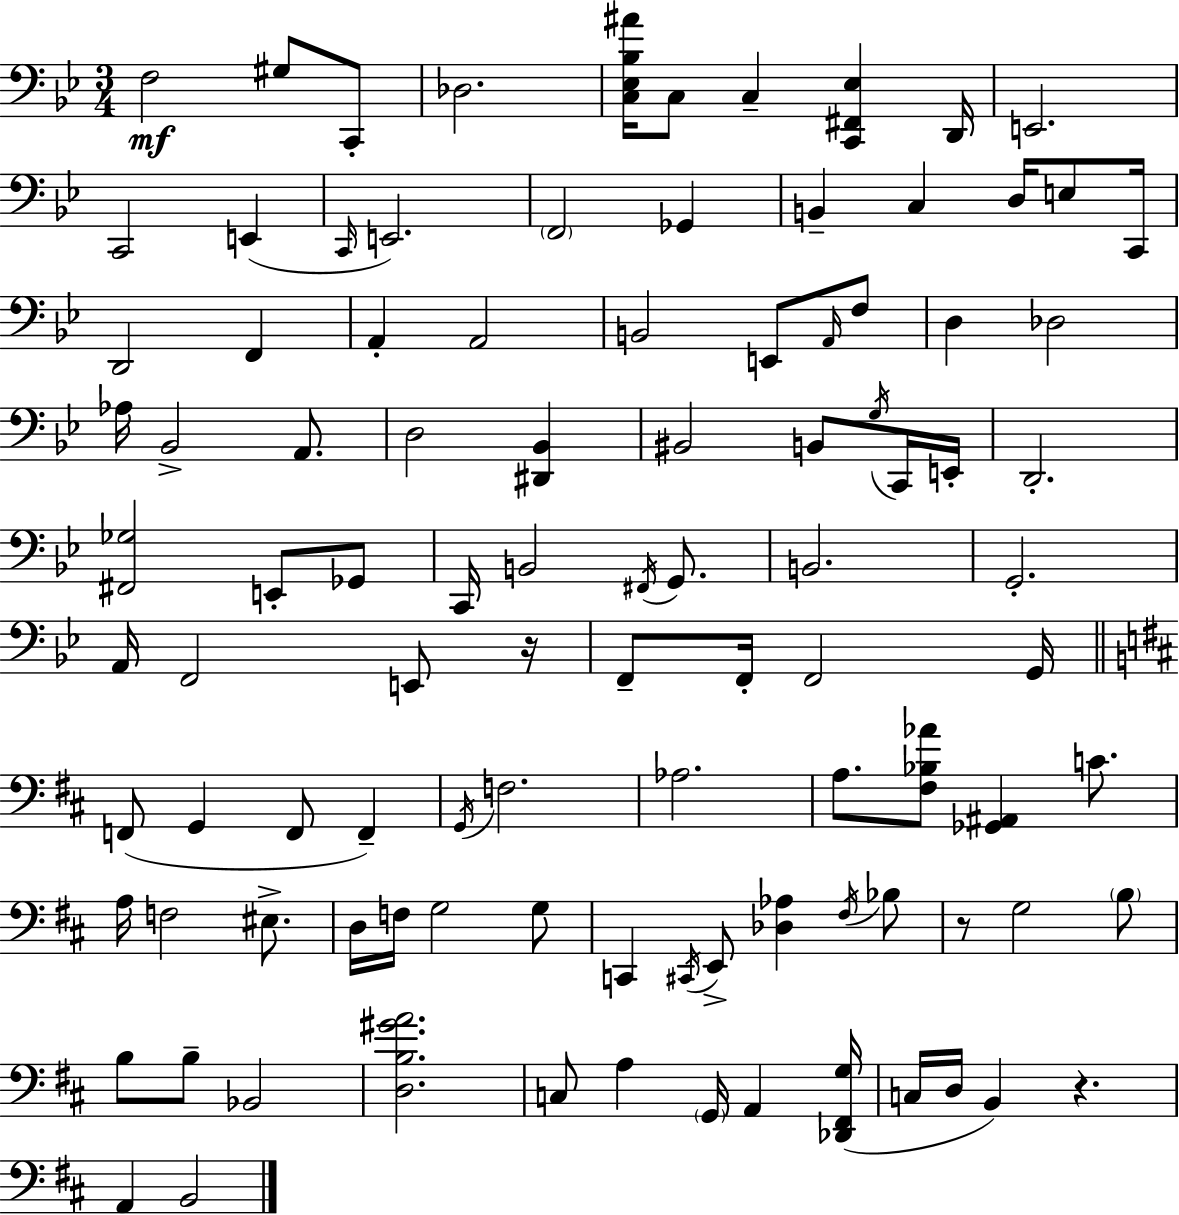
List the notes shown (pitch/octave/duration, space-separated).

F3/h G#3/e C2/e Db3/h. [C3,Eb3,Bb3,A#4]/s C3/e C3/q [C2,F#2,Eb3]/q D2/s E2/h. C2/h E2/q {C2/s} E2/h. F2/h Gb2/q B2/q C3/q D3/s E3/e C2/s D2/h F2/q A2/q A2/h B2/h E2/e {A2/s} F3/e D3/q Db3/h Ab3/s Bb2/h A2/e. D3/h [D#2,Bb2]/q B#2/h B2/e {G3/s} C2/s E2/s D2/h. [F#2,Gb3]/h E2/e Gb2/e C2/s B2/h {F#2/s} G2/e. B2/h. G2/h. A2/s F2/h E2/e R/s F2/e F2/s F2/h G2/s F2/e G2/q F2/e F2/q {G2/s} F3/h. Ab3/h. A3/e. [F#3,Bb3,Ab4]/e [Gb2,A#2]/q C4/e. A3/s F3/h E#3/e. D3/s F3/s G3/h G3/e C2/q {C#2/s} E2/e [Db3,Ab3]/q {F#3/s} Bb3/e R/e G3/h B3/e B3/e B3/e Bb2/h [D3,B3,G#4,A4]/h. C3/e A3/q G2/s A2/q [Db2,F#2,G3]/s C3/s D3/s B2/q R/q. A2/q B2/h